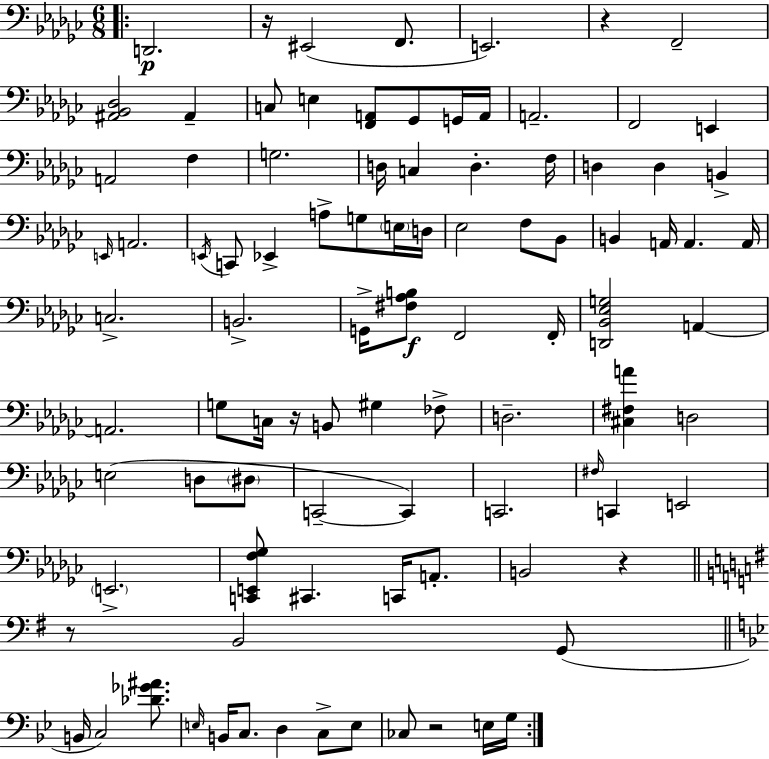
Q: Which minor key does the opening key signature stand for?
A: Eb minor